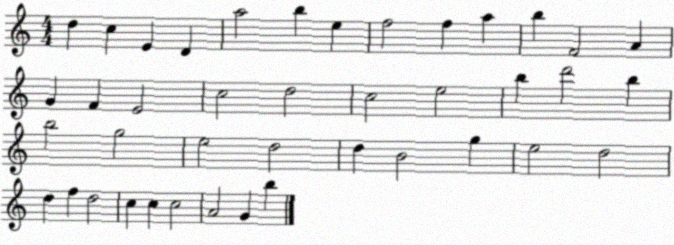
X:1
T:
M:4/4
L:1/8
K:C
d2 c2 E2 D2 | a4 b2 e2 | f4 f2 a2 | b2 F4 A2 |
G2 F2 E4 | c4 d4 | c4 e4 | b2 d'4 b2 |
b4 g4 | e4 d4 | d2 B4 g2 | e4 d4 |
d2 f2 d4 | c2 c2 c4 | A4 G2 b2 |]